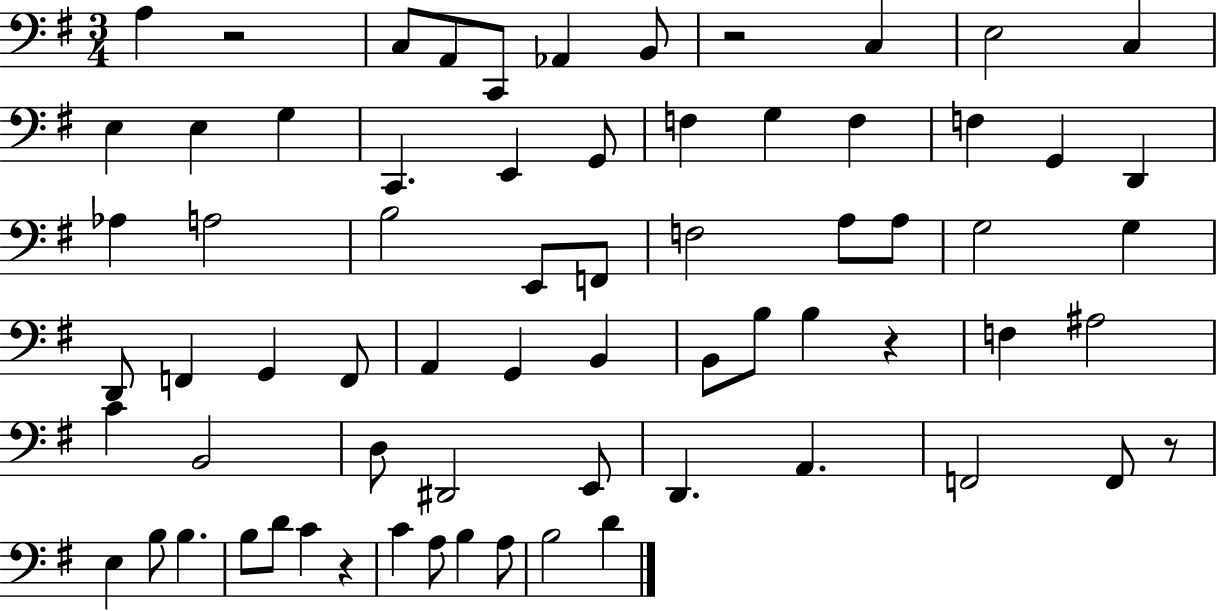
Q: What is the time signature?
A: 3/4